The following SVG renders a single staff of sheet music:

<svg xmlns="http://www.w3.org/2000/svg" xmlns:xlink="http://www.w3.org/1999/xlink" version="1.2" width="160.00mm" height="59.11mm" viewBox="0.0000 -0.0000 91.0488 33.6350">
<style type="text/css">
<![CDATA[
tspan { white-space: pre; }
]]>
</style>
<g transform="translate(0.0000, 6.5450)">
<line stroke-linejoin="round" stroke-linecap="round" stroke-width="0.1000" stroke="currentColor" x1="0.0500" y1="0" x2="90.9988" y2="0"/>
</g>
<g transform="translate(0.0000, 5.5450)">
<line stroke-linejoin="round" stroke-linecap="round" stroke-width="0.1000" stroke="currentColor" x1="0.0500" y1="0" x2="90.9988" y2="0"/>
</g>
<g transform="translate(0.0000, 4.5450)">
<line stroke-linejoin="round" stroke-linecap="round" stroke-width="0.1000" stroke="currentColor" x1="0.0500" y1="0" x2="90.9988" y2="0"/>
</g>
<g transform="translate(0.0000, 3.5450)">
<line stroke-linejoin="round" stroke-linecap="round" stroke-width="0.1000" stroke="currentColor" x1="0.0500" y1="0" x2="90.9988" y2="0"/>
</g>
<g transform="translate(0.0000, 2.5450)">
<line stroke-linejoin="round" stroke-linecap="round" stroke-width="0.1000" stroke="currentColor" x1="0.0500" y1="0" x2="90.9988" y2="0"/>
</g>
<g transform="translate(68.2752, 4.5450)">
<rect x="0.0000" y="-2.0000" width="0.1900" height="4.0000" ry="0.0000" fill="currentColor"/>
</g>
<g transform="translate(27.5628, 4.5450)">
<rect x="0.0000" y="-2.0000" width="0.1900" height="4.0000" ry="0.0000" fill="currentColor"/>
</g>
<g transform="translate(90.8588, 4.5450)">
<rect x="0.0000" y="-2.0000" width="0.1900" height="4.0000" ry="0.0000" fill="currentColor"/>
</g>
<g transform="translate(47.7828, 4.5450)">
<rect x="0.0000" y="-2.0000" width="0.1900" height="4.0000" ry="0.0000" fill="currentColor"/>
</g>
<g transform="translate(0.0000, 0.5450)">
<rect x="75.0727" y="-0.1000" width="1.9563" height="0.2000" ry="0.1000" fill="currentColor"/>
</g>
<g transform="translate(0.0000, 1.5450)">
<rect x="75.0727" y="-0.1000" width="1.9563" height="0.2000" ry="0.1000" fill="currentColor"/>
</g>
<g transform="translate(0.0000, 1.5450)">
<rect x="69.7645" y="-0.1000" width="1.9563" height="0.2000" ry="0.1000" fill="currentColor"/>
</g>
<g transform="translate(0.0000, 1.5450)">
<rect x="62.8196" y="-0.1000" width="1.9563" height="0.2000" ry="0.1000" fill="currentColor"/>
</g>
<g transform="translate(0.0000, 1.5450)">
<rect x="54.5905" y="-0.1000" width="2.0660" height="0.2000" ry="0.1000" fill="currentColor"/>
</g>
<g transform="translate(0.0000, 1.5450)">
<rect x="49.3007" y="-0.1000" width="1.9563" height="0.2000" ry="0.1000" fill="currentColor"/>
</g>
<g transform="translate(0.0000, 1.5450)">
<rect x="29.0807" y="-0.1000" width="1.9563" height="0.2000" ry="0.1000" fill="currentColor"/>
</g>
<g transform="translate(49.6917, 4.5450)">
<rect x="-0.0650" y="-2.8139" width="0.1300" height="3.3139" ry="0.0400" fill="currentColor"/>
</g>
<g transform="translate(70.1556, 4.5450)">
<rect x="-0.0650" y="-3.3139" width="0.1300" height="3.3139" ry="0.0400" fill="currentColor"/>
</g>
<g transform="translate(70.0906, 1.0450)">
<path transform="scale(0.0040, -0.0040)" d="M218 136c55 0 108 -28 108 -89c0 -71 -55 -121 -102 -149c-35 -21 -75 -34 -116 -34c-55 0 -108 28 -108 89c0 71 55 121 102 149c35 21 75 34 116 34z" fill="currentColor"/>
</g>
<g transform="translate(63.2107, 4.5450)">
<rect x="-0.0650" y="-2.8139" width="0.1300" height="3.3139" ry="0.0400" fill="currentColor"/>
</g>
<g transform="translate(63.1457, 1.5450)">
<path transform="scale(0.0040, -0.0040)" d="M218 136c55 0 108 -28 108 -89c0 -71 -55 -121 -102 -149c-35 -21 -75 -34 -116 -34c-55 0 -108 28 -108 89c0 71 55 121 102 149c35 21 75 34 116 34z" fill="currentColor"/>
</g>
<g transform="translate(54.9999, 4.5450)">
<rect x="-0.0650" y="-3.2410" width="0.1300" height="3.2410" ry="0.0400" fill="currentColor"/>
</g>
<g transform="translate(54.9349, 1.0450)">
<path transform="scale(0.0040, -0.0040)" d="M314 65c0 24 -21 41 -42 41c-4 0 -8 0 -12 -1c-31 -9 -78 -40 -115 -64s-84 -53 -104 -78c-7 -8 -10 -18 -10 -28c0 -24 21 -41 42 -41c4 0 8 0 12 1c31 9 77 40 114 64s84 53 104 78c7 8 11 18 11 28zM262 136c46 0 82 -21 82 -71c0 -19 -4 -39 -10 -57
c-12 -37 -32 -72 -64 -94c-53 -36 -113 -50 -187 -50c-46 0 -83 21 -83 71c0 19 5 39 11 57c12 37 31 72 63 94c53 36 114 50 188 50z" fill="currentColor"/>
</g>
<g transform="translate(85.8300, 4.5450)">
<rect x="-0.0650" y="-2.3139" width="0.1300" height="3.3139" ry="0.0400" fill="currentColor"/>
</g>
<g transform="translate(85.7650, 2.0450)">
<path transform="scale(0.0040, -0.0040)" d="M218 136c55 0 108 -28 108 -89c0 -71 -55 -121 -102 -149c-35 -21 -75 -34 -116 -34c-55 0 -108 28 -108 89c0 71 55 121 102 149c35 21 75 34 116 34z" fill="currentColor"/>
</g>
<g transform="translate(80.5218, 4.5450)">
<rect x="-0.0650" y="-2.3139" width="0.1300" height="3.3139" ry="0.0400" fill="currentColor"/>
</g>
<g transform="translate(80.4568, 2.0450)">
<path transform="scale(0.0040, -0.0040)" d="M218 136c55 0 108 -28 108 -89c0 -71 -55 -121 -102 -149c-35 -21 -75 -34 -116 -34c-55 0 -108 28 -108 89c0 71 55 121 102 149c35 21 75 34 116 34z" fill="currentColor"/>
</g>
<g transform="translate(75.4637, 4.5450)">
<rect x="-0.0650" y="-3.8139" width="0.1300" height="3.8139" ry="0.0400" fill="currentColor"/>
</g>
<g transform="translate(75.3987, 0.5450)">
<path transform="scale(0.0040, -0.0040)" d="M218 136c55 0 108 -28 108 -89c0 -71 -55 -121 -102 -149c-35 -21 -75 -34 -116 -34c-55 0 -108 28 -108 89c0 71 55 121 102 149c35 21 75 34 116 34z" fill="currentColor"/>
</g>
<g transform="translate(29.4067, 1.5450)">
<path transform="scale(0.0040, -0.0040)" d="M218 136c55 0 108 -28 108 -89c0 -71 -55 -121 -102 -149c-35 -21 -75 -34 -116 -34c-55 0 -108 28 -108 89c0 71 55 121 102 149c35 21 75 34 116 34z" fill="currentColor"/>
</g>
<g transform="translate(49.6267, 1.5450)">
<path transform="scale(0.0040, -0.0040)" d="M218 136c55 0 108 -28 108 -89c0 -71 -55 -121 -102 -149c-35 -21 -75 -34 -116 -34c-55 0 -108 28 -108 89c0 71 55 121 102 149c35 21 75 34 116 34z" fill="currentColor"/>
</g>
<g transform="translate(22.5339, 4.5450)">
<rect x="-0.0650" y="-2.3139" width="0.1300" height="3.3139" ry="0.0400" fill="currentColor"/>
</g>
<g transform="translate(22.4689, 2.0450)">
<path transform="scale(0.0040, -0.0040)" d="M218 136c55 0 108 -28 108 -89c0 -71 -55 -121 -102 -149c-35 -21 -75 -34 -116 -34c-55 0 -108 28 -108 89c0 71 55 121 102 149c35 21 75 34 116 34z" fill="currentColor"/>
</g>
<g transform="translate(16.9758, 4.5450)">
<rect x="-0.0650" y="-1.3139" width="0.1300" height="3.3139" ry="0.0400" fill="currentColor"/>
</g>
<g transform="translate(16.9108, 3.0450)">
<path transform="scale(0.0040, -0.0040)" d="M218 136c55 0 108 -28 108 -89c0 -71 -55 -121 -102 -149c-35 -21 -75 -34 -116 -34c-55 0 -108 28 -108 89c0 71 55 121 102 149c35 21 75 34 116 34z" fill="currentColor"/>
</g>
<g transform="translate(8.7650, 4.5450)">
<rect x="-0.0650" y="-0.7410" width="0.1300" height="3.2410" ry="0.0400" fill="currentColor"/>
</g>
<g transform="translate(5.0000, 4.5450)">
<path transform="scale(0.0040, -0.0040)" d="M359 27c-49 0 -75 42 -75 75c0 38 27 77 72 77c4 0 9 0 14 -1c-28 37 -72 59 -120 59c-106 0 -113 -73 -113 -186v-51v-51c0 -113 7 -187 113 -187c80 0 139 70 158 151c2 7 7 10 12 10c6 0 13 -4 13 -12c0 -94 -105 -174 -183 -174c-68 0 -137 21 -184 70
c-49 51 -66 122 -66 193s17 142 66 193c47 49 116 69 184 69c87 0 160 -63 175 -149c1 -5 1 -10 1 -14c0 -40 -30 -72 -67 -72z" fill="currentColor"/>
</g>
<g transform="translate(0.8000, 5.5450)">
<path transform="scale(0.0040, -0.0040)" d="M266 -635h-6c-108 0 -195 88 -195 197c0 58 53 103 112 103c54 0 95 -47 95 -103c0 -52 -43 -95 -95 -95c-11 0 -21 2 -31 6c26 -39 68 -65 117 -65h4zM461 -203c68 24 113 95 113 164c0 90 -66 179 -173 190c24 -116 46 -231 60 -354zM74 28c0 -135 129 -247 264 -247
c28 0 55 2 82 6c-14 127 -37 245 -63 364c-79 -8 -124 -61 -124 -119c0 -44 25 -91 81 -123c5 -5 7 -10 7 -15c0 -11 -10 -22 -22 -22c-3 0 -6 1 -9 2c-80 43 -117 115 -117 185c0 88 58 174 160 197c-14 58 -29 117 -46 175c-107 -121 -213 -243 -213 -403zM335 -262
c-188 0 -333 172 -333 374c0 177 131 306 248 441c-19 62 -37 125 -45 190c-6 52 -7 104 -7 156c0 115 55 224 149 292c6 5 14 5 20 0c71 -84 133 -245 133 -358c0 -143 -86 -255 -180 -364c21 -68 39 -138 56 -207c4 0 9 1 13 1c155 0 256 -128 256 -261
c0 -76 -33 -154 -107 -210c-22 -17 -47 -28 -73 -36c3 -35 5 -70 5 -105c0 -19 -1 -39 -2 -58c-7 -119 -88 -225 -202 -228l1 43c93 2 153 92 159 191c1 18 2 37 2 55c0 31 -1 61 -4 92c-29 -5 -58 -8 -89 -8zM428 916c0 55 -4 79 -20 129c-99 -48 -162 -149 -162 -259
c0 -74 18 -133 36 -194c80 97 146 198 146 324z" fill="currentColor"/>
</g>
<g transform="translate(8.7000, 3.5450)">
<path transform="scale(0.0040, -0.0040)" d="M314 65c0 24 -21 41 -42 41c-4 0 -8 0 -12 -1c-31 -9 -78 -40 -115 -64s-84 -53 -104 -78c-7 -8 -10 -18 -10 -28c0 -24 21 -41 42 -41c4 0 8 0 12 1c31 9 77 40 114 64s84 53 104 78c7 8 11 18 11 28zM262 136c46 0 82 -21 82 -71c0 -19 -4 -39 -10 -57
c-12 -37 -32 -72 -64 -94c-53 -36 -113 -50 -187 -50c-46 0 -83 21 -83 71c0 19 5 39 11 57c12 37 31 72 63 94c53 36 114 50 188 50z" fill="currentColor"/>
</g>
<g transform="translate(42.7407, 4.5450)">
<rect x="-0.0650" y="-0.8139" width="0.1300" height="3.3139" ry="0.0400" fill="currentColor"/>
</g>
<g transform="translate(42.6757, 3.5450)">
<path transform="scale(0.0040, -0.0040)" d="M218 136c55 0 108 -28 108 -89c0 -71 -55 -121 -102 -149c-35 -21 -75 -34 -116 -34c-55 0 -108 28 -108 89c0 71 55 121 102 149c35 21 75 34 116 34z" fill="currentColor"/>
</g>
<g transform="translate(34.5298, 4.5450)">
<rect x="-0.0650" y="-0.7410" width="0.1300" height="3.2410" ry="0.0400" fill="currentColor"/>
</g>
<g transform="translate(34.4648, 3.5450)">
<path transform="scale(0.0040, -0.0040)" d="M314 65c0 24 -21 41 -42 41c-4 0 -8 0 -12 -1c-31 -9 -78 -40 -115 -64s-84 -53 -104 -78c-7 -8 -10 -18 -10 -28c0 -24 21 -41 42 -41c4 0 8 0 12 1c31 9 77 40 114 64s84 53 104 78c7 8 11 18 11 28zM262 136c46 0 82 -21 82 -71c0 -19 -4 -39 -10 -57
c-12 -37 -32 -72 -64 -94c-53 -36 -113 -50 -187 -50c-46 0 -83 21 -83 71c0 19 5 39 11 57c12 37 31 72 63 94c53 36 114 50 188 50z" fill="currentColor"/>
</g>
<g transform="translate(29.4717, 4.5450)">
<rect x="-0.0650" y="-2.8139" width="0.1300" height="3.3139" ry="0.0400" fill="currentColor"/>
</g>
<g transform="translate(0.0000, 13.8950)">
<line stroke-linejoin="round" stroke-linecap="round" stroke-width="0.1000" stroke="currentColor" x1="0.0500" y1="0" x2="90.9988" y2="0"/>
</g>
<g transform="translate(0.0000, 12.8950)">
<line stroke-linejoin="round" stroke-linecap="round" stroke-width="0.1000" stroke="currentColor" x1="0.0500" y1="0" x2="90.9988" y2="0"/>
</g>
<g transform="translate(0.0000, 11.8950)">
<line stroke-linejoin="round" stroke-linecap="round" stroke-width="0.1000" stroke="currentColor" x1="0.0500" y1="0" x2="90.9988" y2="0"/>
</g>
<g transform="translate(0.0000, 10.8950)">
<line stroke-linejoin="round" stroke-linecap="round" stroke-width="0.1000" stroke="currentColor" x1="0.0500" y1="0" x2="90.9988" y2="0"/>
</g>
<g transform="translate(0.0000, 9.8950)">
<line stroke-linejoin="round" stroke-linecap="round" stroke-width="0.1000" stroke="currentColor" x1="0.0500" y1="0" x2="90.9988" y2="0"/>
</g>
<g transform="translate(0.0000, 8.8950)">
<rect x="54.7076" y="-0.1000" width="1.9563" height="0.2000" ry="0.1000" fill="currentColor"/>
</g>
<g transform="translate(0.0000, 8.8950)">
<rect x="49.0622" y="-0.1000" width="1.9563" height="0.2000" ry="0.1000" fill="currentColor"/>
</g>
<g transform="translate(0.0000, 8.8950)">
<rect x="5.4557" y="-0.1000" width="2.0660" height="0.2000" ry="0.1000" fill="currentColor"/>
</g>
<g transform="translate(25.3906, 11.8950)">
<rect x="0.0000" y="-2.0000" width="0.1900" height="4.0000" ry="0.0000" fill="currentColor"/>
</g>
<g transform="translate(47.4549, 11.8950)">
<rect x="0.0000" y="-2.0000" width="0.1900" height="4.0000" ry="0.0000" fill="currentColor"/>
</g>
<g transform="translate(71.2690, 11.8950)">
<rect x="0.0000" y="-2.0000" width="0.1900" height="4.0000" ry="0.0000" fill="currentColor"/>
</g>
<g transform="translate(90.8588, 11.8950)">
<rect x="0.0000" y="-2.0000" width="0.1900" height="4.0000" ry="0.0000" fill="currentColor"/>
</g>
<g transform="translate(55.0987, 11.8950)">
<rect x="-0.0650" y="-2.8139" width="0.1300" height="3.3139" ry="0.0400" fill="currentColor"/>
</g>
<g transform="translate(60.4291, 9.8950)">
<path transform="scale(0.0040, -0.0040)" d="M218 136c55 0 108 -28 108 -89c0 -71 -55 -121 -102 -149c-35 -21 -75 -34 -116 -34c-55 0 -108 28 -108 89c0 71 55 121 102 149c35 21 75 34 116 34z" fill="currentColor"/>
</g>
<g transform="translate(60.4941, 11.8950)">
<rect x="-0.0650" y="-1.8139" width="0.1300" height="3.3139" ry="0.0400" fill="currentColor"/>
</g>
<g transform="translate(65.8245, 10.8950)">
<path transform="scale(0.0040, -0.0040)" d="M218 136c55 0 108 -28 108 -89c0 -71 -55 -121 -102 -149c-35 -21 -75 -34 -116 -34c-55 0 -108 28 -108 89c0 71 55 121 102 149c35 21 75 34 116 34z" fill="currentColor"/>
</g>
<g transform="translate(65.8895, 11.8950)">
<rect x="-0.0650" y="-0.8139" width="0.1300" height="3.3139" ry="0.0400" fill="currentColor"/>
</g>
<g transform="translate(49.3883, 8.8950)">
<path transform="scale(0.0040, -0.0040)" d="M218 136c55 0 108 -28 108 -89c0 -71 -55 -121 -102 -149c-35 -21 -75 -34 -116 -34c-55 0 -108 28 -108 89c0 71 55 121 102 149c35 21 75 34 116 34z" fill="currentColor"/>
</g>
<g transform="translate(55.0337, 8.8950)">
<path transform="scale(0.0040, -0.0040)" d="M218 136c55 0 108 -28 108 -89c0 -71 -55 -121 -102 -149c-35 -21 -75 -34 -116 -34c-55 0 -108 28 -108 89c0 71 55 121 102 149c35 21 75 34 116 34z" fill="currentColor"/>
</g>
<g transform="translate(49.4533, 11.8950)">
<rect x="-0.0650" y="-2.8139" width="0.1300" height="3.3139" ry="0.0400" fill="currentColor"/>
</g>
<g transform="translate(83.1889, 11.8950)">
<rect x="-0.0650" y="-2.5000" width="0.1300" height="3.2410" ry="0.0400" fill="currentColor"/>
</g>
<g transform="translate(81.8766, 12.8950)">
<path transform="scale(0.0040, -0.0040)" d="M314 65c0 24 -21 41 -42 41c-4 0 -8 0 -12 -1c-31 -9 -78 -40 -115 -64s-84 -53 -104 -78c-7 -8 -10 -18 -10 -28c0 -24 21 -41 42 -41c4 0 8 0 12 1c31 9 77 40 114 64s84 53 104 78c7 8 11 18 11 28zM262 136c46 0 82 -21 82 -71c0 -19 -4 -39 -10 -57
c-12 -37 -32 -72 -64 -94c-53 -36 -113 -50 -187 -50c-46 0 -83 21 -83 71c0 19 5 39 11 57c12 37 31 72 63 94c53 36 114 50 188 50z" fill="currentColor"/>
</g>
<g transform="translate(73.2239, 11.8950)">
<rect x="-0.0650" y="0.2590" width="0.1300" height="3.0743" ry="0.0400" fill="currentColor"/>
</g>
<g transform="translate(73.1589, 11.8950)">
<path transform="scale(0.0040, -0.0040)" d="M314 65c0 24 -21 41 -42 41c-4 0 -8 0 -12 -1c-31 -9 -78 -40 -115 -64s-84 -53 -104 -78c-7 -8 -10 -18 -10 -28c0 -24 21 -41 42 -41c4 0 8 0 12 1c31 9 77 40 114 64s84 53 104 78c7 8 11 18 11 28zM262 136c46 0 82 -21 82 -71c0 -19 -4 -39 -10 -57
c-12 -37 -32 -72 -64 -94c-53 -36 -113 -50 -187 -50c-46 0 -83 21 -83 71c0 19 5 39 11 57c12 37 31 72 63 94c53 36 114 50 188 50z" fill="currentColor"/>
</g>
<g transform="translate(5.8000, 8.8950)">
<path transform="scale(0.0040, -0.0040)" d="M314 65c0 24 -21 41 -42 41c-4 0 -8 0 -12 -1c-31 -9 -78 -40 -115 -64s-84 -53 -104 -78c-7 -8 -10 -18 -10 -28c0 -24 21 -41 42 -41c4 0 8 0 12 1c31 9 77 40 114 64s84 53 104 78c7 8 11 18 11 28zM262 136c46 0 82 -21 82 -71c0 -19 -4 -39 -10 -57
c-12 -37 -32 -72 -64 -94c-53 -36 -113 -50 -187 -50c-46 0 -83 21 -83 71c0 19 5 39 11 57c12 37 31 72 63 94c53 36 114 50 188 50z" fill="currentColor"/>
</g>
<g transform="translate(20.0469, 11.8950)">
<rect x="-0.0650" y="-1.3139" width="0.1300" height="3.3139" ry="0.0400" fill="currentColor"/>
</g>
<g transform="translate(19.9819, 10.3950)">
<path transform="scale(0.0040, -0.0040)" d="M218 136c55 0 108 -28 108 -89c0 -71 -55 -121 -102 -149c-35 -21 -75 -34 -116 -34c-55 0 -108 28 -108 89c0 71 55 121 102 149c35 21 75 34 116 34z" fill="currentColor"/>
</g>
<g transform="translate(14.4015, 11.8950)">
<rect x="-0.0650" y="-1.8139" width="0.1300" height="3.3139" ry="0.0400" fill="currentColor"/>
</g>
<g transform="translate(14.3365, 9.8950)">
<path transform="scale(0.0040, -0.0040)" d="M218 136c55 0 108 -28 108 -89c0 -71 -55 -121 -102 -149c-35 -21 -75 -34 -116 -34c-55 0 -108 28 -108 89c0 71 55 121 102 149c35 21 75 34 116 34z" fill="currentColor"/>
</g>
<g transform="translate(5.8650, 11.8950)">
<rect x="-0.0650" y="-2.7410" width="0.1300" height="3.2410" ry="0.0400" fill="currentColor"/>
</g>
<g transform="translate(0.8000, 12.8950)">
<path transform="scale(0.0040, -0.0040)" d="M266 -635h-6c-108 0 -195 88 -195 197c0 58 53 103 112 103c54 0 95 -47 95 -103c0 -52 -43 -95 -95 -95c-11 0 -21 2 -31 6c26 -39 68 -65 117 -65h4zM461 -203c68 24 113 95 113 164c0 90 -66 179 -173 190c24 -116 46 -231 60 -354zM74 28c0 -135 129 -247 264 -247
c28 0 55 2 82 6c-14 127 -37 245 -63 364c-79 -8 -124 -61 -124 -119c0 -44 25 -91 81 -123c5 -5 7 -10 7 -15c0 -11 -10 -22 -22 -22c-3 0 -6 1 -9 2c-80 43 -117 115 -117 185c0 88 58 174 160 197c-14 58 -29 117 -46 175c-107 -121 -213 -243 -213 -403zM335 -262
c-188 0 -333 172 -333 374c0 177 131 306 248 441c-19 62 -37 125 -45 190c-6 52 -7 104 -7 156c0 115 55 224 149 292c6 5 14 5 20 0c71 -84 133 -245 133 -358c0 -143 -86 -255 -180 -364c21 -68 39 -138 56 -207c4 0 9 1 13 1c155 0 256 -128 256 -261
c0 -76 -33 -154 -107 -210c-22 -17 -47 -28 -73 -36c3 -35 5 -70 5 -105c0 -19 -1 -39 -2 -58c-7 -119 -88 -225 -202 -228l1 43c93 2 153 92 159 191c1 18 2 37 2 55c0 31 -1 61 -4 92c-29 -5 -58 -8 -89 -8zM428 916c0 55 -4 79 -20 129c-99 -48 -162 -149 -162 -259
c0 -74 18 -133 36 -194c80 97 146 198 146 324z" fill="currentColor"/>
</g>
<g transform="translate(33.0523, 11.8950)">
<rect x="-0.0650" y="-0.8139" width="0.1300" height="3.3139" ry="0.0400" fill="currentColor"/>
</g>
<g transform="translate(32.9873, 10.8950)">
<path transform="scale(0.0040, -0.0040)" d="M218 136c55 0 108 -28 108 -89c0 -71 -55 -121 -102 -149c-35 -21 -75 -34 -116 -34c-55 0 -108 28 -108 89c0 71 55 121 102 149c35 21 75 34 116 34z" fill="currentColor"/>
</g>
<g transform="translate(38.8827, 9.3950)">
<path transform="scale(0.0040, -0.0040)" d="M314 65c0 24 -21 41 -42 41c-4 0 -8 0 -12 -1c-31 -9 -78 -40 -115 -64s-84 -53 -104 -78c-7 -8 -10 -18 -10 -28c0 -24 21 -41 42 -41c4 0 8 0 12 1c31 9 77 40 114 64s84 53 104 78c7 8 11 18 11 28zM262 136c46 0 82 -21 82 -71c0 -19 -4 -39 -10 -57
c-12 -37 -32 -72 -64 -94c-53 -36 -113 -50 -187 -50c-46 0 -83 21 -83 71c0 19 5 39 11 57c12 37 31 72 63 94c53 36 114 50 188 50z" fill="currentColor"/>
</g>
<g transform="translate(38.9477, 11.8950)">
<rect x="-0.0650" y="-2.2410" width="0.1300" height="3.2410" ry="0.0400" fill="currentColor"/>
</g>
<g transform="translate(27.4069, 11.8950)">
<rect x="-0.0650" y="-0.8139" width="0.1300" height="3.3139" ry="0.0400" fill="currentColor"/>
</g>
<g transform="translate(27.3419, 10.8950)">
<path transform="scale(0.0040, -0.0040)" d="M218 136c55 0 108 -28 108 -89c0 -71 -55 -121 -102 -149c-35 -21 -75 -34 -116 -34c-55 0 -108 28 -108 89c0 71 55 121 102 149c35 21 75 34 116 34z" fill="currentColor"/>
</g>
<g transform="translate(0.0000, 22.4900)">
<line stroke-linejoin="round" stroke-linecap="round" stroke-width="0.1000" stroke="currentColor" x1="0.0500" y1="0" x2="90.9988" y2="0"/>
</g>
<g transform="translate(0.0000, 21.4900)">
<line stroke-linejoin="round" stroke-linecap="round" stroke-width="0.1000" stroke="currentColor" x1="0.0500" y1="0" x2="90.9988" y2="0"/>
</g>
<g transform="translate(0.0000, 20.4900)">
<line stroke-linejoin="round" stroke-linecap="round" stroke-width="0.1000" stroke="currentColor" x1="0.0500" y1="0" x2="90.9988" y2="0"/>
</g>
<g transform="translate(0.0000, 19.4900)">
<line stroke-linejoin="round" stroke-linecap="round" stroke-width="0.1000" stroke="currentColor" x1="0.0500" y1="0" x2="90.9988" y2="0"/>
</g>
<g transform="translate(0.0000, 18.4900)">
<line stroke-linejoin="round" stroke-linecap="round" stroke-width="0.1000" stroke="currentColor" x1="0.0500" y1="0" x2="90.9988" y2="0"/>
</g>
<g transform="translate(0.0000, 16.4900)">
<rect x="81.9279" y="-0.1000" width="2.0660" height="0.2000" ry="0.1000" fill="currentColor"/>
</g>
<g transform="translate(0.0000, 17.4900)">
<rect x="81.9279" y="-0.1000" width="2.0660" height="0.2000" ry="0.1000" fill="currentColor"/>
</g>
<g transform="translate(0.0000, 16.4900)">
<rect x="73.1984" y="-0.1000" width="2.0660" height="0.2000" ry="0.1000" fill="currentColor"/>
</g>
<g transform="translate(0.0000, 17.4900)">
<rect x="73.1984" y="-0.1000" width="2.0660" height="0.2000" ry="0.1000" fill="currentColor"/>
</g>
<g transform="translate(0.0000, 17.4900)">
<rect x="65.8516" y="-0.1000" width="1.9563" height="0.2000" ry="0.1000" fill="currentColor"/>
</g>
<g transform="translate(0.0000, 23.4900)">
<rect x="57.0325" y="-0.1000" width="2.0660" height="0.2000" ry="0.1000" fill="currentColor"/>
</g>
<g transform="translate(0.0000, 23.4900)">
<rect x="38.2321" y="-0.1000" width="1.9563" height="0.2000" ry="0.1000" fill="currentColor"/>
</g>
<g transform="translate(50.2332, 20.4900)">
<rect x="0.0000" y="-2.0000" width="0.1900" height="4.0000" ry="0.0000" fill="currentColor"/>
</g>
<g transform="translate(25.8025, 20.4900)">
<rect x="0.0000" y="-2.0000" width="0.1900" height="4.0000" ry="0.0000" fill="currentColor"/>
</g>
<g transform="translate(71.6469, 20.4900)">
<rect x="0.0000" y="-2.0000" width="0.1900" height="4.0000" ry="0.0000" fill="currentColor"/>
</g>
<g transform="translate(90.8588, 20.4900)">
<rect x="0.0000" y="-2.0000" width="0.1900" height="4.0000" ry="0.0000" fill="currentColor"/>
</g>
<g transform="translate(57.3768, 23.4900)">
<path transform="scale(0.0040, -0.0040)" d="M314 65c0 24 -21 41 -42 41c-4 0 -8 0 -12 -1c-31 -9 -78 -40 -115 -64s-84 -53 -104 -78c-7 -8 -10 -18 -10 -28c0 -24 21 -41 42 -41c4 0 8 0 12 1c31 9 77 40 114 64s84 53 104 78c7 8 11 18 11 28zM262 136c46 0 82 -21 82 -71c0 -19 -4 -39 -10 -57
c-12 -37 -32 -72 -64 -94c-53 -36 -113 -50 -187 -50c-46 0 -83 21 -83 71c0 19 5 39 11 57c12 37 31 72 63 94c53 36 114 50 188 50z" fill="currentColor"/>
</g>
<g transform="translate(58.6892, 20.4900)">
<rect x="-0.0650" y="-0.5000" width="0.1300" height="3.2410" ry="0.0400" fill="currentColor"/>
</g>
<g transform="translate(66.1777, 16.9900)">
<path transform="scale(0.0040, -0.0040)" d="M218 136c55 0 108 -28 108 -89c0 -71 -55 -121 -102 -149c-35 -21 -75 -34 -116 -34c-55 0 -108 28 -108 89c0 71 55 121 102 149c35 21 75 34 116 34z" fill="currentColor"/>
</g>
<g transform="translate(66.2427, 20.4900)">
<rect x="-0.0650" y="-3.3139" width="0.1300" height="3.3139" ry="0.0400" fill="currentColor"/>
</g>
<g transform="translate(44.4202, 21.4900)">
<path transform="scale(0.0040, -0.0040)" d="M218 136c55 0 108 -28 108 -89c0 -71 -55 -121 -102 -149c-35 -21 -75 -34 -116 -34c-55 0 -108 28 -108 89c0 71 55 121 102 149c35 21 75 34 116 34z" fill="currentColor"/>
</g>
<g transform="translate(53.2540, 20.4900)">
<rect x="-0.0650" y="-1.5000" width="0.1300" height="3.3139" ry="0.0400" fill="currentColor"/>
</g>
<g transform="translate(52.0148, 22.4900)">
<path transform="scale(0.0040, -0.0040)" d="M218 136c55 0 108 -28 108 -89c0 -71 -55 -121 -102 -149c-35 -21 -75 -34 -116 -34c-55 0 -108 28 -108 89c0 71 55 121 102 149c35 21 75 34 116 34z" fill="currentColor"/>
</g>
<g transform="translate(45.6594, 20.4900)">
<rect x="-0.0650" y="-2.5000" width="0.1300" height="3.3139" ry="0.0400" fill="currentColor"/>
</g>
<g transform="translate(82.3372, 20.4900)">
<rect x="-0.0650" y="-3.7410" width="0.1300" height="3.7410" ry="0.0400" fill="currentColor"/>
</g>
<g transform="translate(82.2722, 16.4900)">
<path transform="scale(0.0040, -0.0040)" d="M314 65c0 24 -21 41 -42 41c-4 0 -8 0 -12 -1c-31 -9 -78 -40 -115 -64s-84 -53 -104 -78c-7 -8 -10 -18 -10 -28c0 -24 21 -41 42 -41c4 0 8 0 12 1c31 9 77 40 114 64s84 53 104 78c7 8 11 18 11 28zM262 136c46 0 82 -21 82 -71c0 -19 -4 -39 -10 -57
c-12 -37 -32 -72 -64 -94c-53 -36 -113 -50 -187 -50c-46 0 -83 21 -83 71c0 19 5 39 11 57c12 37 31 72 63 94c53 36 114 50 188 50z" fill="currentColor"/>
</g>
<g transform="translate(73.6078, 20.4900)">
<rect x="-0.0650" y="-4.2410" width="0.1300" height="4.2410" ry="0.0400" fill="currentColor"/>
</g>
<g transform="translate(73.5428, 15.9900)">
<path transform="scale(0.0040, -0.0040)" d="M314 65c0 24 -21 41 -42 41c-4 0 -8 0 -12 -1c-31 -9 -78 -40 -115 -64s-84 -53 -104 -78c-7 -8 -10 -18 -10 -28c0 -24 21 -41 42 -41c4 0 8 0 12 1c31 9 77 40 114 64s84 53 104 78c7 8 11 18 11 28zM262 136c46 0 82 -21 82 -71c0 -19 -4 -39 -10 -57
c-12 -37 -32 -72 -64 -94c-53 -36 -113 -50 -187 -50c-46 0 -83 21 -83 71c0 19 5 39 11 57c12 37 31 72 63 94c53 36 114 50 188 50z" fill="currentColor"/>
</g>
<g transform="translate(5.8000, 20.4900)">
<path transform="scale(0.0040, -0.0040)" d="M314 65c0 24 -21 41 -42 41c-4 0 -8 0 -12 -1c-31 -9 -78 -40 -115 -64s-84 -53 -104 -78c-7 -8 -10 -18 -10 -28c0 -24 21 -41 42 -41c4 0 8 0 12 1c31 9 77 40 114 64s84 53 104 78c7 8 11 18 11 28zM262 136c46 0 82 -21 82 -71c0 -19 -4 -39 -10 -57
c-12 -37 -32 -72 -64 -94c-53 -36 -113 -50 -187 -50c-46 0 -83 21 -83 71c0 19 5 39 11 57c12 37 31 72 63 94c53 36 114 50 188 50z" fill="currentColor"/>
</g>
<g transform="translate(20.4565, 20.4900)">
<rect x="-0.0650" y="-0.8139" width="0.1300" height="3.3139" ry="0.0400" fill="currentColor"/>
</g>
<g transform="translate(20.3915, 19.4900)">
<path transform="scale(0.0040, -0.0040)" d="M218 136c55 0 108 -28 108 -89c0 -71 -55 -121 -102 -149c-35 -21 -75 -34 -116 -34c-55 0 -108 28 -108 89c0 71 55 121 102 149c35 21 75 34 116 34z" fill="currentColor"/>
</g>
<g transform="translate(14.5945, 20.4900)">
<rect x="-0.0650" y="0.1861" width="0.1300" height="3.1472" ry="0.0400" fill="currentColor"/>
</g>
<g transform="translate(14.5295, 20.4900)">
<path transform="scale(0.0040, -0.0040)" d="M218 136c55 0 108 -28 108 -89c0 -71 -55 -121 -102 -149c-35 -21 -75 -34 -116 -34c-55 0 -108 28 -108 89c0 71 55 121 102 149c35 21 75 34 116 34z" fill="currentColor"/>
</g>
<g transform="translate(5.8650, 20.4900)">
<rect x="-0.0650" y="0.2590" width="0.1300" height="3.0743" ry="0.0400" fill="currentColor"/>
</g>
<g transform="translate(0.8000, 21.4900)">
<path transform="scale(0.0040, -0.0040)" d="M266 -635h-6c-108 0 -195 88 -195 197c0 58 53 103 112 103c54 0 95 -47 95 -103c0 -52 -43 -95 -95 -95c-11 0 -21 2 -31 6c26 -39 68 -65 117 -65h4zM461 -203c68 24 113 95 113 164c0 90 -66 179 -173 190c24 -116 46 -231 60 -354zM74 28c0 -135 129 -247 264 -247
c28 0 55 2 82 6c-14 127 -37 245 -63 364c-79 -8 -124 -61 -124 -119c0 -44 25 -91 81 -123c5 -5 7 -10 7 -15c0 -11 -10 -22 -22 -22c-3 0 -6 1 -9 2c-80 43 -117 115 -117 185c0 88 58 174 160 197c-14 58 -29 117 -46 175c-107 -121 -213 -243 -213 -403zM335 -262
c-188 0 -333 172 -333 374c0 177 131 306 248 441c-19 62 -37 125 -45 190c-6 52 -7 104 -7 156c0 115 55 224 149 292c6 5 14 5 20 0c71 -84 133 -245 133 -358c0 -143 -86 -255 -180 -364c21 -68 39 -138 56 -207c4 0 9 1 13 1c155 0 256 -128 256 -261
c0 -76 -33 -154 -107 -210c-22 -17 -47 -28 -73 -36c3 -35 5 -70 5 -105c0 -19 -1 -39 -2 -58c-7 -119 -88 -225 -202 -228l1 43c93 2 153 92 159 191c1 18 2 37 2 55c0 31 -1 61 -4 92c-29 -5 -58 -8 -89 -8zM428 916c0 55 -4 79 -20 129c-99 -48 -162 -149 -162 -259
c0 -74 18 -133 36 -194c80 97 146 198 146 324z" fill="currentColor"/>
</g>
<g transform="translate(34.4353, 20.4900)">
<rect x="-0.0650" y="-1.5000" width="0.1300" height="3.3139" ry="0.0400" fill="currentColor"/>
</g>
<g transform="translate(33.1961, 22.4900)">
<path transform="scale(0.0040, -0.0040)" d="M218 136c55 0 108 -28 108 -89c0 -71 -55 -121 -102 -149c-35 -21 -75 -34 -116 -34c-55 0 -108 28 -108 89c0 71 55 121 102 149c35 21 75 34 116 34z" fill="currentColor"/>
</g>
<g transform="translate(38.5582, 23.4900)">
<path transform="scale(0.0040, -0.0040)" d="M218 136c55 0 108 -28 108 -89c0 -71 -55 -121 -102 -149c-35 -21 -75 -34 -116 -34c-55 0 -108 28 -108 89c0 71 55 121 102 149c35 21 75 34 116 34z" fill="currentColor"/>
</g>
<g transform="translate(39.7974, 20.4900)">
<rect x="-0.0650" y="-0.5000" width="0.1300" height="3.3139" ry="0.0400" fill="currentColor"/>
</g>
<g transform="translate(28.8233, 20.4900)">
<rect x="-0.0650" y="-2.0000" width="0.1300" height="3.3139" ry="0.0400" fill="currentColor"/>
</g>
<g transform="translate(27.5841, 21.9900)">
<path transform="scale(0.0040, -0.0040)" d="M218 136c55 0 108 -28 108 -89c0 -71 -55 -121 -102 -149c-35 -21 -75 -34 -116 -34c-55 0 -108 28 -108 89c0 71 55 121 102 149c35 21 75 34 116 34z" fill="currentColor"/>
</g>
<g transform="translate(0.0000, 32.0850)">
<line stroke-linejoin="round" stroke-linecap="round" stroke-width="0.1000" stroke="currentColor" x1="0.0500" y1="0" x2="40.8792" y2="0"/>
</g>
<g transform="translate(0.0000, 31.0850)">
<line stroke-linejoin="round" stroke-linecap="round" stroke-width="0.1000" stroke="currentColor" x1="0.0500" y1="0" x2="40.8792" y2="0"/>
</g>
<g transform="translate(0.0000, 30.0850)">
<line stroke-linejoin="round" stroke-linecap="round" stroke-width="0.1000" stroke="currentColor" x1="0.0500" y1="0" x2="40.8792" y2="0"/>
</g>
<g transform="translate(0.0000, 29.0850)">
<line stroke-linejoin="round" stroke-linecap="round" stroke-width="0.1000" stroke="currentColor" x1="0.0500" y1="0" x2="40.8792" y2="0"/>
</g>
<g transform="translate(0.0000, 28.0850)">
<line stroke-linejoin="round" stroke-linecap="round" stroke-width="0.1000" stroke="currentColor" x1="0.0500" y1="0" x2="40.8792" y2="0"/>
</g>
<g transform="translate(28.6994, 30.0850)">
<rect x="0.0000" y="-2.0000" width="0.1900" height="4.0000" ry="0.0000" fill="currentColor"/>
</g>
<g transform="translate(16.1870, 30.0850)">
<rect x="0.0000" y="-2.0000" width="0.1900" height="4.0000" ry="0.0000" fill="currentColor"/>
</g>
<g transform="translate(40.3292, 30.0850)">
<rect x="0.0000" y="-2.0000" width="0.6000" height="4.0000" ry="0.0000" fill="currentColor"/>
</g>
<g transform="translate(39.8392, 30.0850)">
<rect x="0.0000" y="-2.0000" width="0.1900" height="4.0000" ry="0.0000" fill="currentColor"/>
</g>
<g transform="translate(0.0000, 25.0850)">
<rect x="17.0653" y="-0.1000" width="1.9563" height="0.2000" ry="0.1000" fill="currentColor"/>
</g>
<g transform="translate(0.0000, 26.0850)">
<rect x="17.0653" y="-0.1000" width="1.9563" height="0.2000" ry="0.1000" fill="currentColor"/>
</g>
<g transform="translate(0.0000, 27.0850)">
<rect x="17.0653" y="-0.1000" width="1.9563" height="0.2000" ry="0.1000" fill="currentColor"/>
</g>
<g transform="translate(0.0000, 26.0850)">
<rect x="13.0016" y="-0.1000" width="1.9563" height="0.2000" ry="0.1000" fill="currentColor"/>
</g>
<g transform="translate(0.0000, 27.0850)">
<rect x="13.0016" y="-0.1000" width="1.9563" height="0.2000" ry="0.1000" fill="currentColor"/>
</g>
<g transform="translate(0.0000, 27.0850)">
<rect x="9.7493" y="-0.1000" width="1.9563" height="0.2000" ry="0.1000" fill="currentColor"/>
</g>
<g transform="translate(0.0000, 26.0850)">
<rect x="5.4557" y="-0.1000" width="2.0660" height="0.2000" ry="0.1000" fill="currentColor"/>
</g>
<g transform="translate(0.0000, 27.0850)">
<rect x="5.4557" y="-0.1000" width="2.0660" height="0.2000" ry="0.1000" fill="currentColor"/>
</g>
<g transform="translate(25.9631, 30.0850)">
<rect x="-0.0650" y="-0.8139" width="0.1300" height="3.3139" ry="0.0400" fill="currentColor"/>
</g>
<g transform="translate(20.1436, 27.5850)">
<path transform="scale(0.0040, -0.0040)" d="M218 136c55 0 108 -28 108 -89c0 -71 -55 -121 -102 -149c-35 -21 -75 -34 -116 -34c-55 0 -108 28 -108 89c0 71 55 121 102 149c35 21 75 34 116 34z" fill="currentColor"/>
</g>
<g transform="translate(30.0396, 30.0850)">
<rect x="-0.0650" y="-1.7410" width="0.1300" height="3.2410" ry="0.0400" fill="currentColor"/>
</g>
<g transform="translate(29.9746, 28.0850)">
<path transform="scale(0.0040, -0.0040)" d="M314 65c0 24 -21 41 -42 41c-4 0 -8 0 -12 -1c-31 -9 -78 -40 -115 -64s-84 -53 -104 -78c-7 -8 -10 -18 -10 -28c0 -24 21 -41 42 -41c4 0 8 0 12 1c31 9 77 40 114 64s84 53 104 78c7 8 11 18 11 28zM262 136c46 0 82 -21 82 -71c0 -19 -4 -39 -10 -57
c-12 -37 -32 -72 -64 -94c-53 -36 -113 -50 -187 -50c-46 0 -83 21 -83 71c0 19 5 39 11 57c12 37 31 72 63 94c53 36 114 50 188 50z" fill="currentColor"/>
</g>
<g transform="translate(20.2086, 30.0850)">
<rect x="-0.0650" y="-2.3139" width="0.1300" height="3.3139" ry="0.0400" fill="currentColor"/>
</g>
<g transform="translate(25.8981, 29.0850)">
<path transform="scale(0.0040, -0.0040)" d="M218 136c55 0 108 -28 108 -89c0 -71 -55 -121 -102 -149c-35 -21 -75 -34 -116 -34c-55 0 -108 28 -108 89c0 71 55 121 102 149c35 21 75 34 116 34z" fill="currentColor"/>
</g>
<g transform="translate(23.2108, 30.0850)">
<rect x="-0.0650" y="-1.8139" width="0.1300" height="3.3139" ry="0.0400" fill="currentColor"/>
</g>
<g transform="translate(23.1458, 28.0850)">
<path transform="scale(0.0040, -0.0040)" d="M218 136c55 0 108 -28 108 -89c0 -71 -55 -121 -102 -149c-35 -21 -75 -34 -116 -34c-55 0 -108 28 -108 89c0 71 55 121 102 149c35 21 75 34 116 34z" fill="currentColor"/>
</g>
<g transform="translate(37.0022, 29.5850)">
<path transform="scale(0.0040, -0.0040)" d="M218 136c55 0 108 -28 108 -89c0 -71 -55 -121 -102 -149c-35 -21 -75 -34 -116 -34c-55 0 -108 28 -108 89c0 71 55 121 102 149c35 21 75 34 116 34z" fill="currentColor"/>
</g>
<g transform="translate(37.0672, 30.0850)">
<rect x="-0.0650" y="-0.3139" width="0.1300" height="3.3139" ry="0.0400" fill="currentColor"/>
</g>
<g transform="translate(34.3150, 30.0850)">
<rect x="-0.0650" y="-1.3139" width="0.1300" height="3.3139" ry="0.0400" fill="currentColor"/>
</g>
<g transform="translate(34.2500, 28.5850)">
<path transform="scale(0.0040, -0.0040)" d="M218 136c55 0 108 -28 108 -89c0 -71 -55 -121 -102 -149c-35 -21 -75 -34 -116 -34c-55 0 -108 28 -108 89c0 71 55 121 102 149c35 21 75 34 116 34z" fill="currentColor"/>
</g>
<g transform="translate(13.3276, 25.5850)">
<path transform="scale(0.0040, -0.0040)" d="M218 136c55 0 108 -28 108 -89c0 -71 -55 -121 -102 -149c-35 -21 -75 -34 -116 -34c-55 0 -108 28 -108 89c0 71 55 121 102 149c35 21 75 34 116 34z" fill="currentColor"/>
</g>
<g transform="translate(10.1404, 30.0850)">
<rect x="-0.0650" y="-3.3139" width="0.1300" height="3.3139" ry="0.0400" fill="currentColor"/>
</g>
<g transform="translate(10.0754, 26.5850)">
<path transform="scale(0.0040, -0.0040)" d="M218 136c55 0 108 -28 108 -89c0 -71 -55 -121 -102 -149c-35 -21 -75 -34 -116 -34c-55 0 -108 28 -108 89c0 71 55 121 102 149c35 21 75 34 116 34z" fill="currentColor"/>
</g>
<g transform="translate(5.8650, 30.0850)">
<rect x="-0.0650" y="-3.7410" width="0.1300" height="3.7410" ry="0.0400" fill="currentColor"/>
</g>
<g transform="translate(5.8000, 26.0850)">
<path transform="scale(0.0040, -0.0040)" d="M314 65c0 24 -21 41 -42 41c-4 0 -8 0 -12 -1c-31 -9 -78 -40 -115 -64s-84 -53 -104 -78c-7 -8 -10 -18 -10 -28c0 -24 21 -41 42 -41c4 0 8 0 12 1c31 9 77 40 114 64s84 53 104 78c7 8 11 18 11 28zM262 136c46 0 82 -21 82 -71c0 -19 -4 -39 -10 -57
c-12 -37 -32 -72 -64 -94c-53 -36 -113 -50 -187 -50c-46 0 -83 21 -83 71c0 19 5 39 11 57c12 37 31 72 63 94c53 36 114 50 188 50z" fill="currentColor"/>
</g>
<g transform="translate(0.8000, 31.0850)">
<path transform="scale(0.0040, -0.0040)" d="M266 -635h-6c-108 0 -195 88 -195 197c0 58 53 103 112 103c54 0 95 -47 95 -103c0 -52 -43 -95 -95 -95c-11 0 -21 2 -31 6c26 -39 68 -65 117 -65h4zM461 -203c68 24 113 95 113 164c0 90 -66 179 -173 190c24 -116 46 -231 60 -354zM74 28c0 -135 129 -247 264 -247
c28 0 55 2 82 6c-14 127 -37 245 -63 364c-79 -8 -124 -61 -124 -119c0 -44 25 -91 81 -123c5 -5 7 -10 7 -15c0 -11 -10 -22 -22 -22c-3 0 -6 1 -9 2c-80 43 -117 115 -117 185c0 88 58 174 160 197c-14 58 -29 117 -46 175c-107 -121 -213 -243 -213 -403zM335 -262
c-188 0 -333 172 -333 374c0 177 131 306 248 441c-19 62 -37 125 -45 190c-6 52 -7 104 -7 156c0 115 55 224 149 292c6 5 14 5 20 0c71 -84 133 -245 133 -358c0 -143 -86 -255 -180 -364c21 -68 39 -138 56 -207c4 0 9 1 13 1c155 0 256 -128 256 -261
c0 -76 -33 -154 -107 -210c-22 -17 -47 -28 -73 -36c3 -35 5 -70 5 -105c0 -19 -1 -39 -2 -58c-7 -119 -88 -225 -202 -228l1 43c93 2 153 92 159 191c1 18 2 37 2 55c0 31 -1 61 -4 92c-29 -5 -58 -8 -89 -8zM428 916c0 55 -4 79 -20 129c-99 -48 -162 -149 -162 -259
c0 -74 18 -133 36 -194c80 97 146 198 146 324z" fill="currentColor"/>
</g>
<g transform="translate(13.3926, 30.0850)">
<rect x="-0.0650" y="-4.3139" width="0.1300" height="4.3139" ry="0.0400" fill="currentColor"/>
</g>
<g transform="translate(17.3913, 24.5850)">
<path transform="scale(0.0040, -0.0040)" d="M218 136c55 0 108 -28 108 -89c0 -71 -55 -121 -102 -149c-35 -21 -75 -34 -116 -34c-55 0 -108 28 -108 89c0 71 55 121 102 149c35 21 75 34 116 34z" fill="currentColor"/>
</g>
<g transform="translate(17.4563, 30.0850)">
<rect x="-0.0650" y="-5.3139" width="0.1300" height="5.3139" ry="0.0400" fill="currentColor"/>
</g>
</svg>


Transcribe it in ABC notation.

X:1
T:
M:C
L:1/8
K:C
d4 e2 g2 | a2 d4 d2 | a2 b4 a2 | b2 c'2 g2 g2 |
a4 f2 e2 | d2 d2 g4 | a2 a2 f2 d2 | B4 G4 |
B4 B2 d2 | F2 E2 C2 G2 | E2 C4 b2 | d'4 c'4 |
c'4 b2 d'2 | f'2 g2 f2 d2 | f4 e2 c2 |]